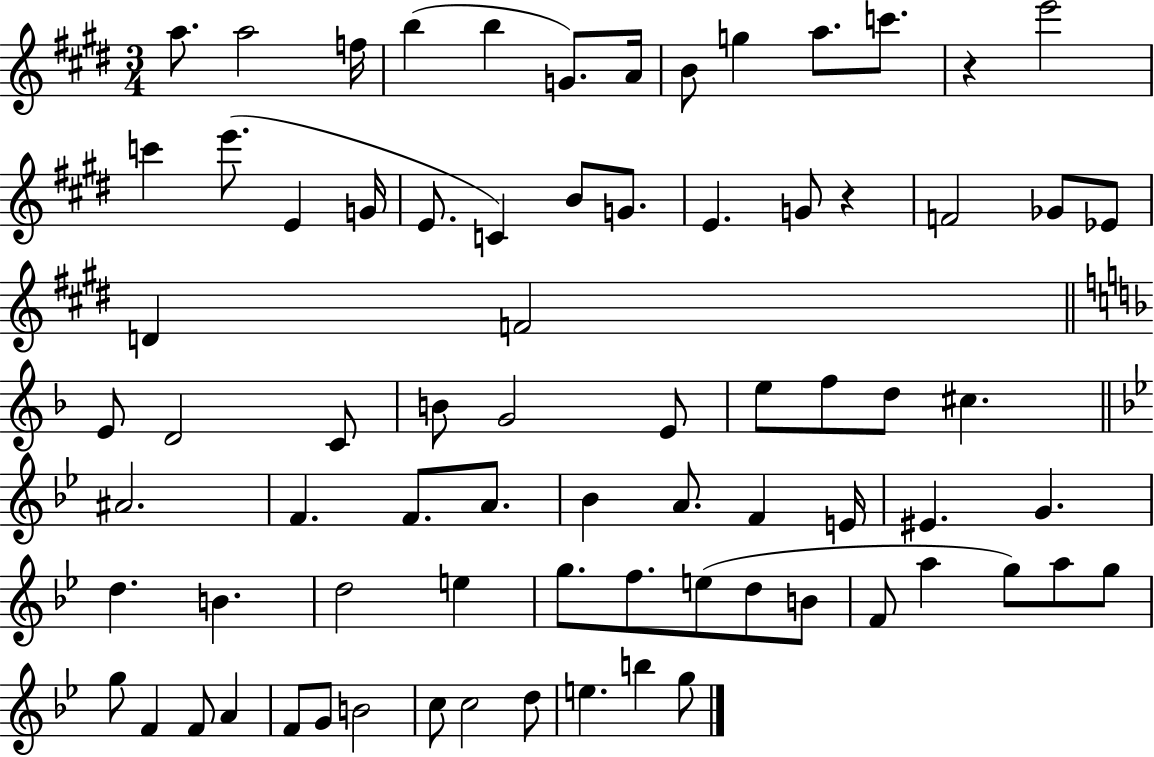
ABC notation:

X:1
T:
M:3/4
L:1/8
K:E
a3/2 a4 =f/2 | (b2 b2 =G3/2) A/2 | B =g2 a3/2 =c'3/2 | z2 e'4 |
=c'2 (e'3/2 E2 =G/2 | E3/2 =C2) B =G3/2 | E3 =G z2 | =F4 _G _E |
=D2 =F4 ||
K:F
E D4 C | =B G4 E | e f d ^c3 ||
K:Bb
^A6 | F3 F3/2 A3/2 | B2 A3/2 F2 =E/2 | ^E3 G3 |
d3 =B3 | d4 =e2 | g3/2 f3/2 (=e d =B | F a2 g) a g |
g F2 F A2 | F G =B4 | c c4 d | =e3 =b2 g |]